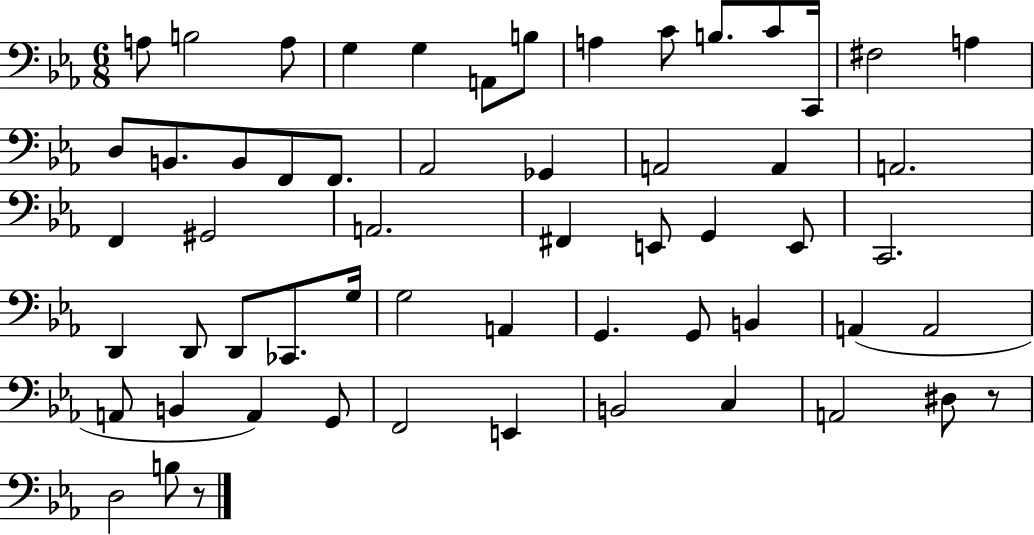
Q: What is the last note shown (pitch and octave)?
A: B3